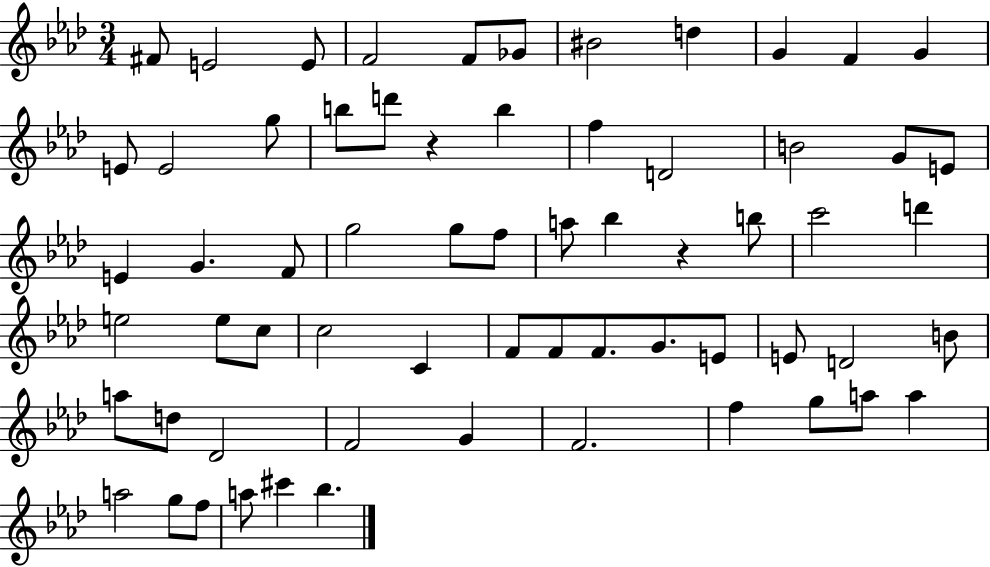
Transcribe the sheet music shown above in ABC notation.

X:1
T:
M:3/4
L:1/8
K:Ab
^F =E4 =E | F4 F _G | ^B4 =d2 | G2 F2 G2 |
=E =E4 g | =b =d' z2 =b2 | f2 =D4 | =B4 G =E |
=E2 G3 F | g4 g f | =a b2 z2 =b | c'4 =d'2 |
=e4 =e c | c4 C2 | F F F3/2 G3/2 =E | =E =D4 =B |
=a =d _D4 | F4 G2 | F6 | f2 g =a =a2 |
=a4 g f | =a ^c'2 b3 |]